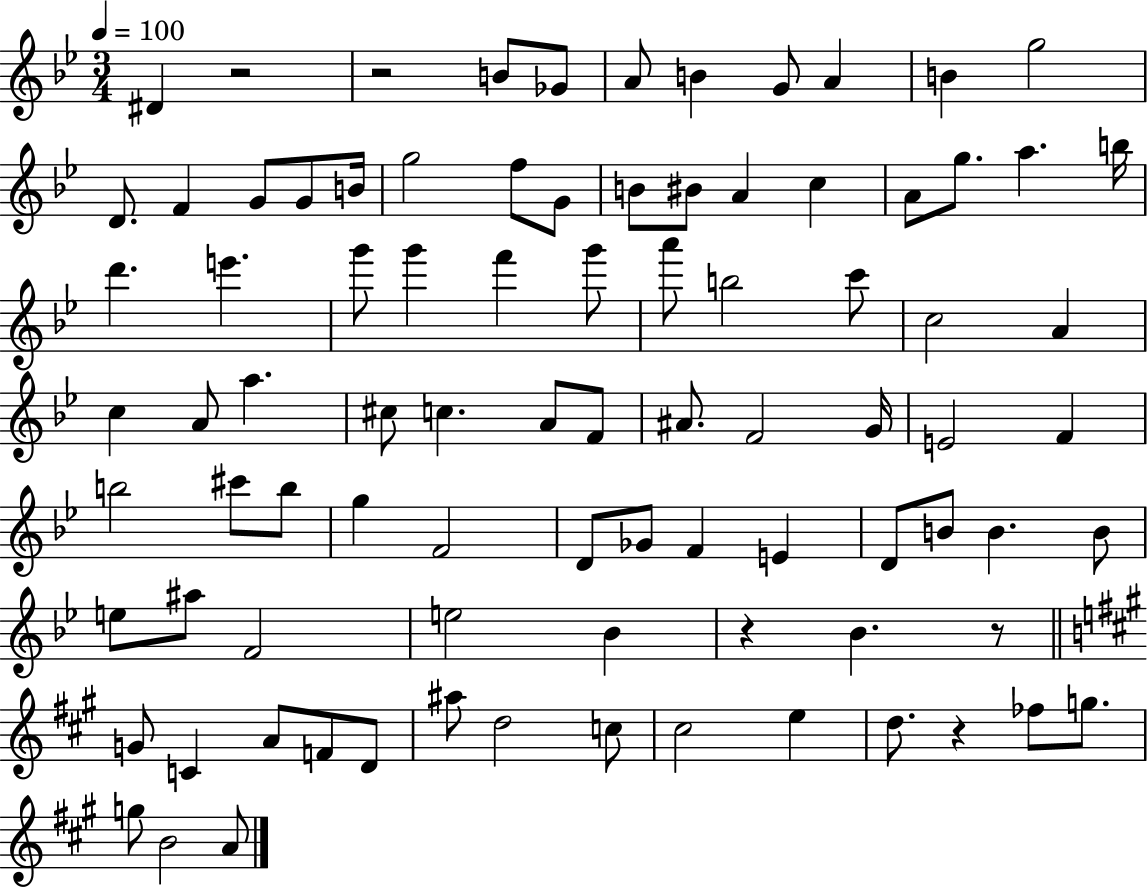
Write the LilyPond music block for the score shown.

{
  \clef treble
  \numericTimeSignature
  \time 3/4
  \key bes \major
  \tempo 4 = 100
  dis'4 r2 | r2 b'8 ges'8 | a'8 b'4 g'8 a'4 | b'4 g''2 | \break d'8. f'4 g'8 g'8 b'16 | g''2 f''8 g'8 | b'8 bis'8 a'4 c''4 | a'8 g''8. a''4. b''16 | \break d'''4. e'''4. | g'''8 g'''4 f'''4 g'''8 | a'''8 b''2 c'''8 | c''2 a'4 | \break c''4 a'8 a''4. | cis''8 c''4. a'8 f'8 | ais'8. f'2 g'16 | e'2 f'4 | \break b''2 cis'''8 b''8 | g''4 f'2 | d'8 ges'8 f'4 e'4 | d'8 b'8 b'4. b'8 | \break e''8 ais''8 f'2 | e''2 bes'4 | r4 bes'4. r8 | \bar "||" \break \key a \major g'8 c'4 a'8 f'8 d'8 | ais''8 d''2 c''8 | cis''2 e''4 | d''8. r4 fes''8 g''8. | \break g''8 b'2 a'8 | \bar "|."
}